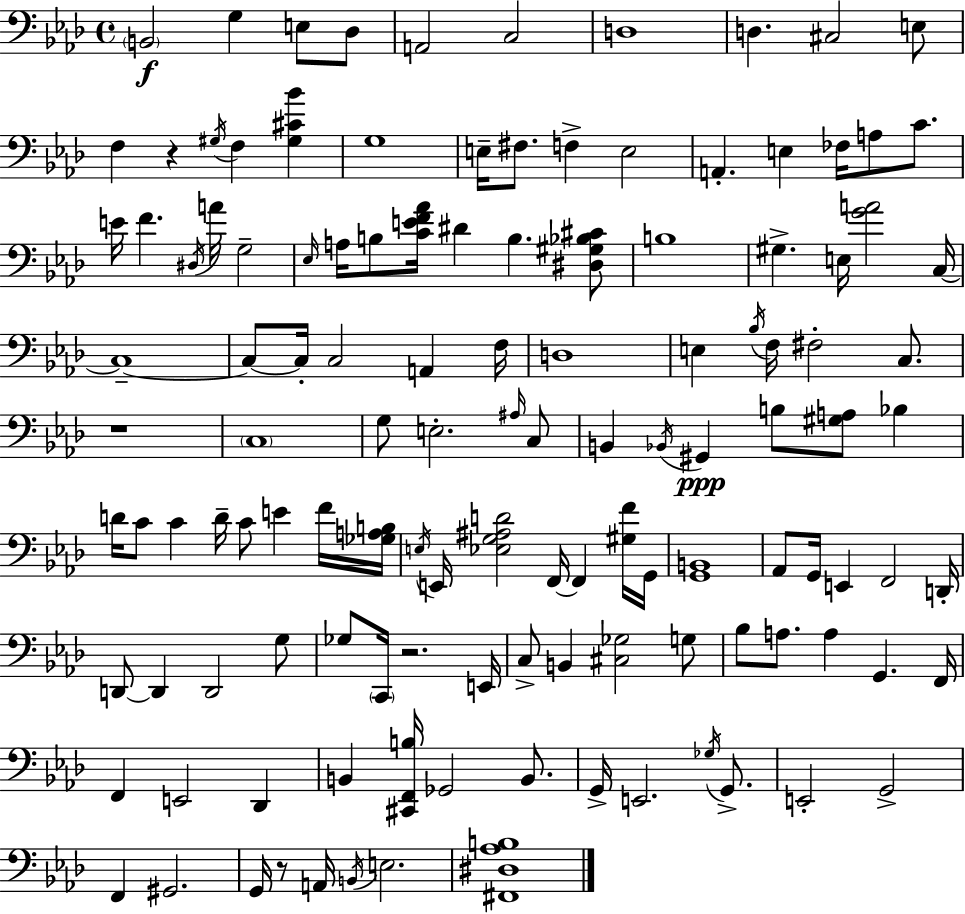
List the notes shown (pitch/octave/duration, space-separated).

B2/h G3/q E3/e Db3/e A2/h C3/h D3/w D3/q. C#3/h E3/e F3/q R/q {G#3/s} F3/q [G#3,C#4,Bb4]/q G3/w E3/s F#3/e. F3/q E3/h A2/q. E3/q Fb3/s A3/e C4/e. E4/s F4/q. {D#3/s} A4/s G3/h {Eb3/s} A3/s B3/e [C4,E4,F4,Ab4]/s D#4/q B3/q. [D#3,G#3,Bb3,C#4]/e B3/w G#3/q. E3/s [G4,A4]/h C3/s C3/w C3/e C3/s C3/h A2/q F3/s D3/w E3/q {Bb3/s} F3/s F#3/h C3/e. R/w C3/w G3/e E3/h. {A#3/s} C3/e B2/q {Bb2/s} G#2/q B3/e [G#3,A3]/e Bb3/q D4/s C4/e C4/q D4/s C4/e E4/q F4/s [Gb3,A3,B3]/s {E3/s} E2/s [Eb3,G3,A#3,D4]/h F2/s F2/q [G#3,F4]/s G2/s [G2,B2]/w Ab2/e G2/s E2/q F2/h D2/s D2/e D2/q D2/h G3/e Gb3/e C2/s R/h. E2/s C3/e B2/q [C#3,Gb3]/h G3/e Bb3/e A3/e. A3/q G2/q. F2/s F2/q E2/h Db2/q B2/q [C#2,F2,B3]/s Gb2/h B2/e. G2/s E2/h. {Gb3/s} G2/e. E2/h G2/h F2/q G#2/h. G2/s R/e A2/s {B2/s} E3/h. [F#2,D#3,Ab3,B3]/w